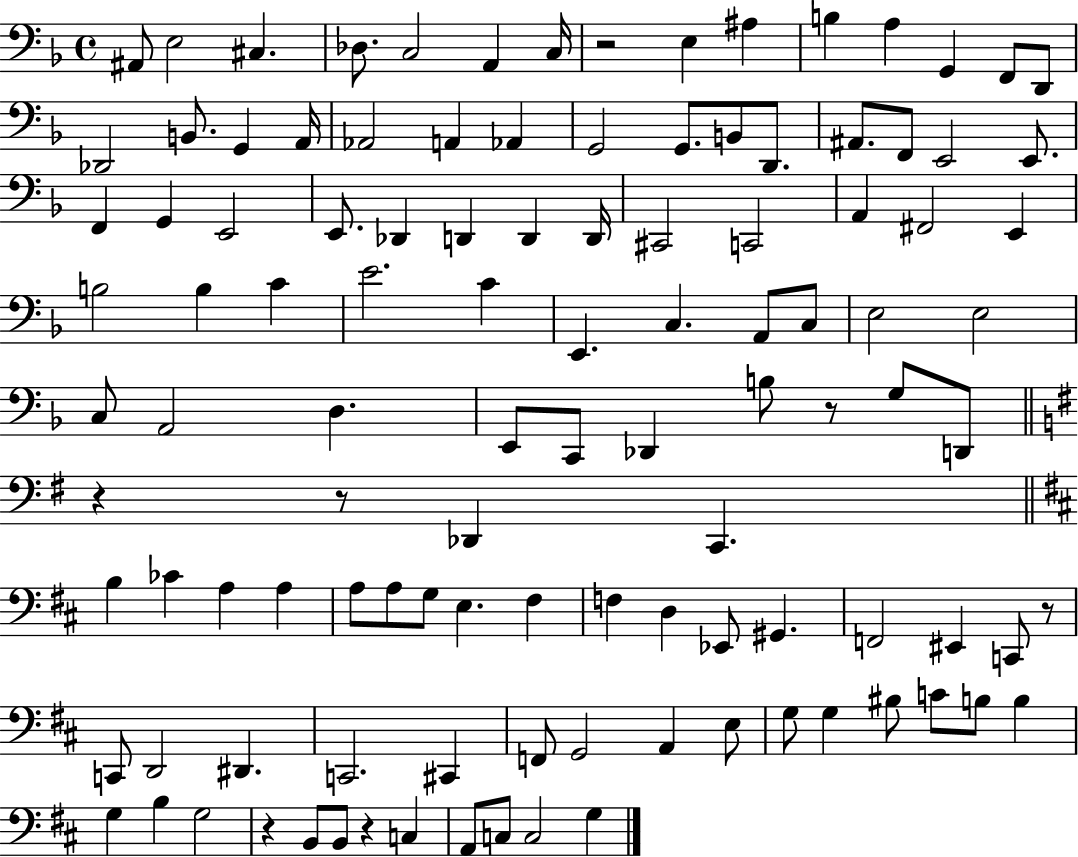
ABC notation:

X:1
T:
M:C
L:1/8
K:F clef=bass
^A,, E,4 ^C,3 | _D,3/2 C,4 A,,2 C,/2 | z4 E,2 ^A,2 | =B,2 A,2 G,,2 F,, D,, |
_D,,4 =B,,3/2 G,,2 A,,/2 | _A,,4 =A,,2 _A,,2 | G,,4 G,,3/2 =B,, D,,3/2 | ^A,,3/2 F,, E,,4 E,,3/2 |
F,,2 G,,2 E,,4 | E,,3/2 _D,,2 =D,,2 =D,,2 =D,,/2 | ^C,,4 =C,,4 | A,,2 ^F,,4 E,,2 |
=B,4 =B,2 C2 | E6 C2 | E,,3 C,3 A,, C, | E,4 E,4 |
C, A,,4 D,3 | E,, C,, _D,,2 =B, z G, =D,, ||
K:G clef=bass
z2 z _D,,2 C,,3 ||
K:D clef=bass
B,2 _C2 A,2 A,2 | A, A, G, E,3 F,2 | =F,2 D,2 _E,, ^G,,3 | =F,,4 ^E,,2 =C,, z |
=C,, D,,4 ^D,,3 | =C,,6 ^C,,2 | =F,, G,,4 A,,2 E, | G, G,2 ^B, =C =B, =B,2 |
G,2 B,2 G,4 | z2 B,, B,, z2 =C,2 | A,, =C, =C,4 G,2 |]